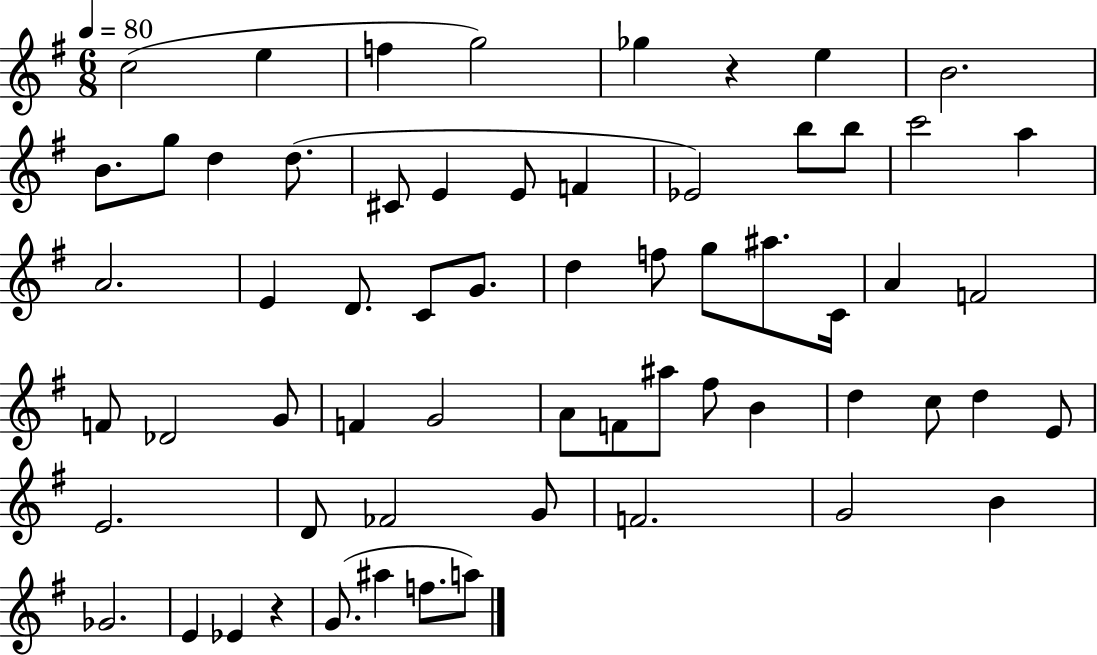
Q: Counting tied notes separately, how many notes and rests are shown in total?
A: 62